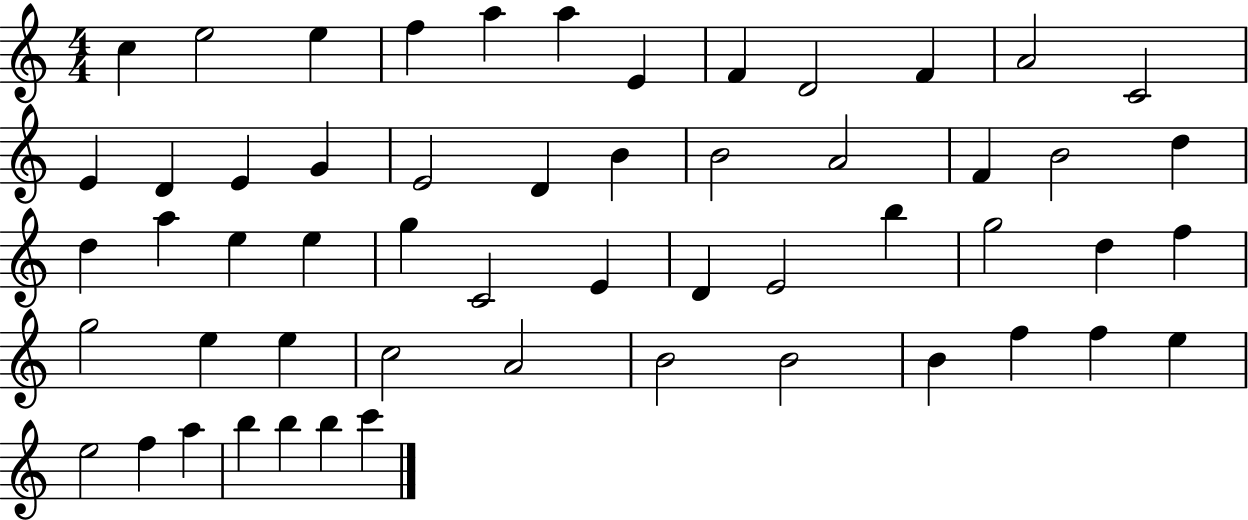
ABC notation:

X:1
T:
M:4/4
L:1/8
K:C
c2 e4 e2 | f2 a2 a2 E2 | F2 D4 F2 | A4 C4 |
E2 D2 E2 G2 | E4 D2 B2 | B4 A4 | F2 B4 d2 |
d2 a2 e2 e2 | g2 C4 E2 | D2 E4 b2 | g4 d2 f2 |
g4 e2 e2 | c4 A4 | B4 B4 | B2 f2 f2 e2 |
e4 f2 a2 | b2 b2 b2 c'2 |]